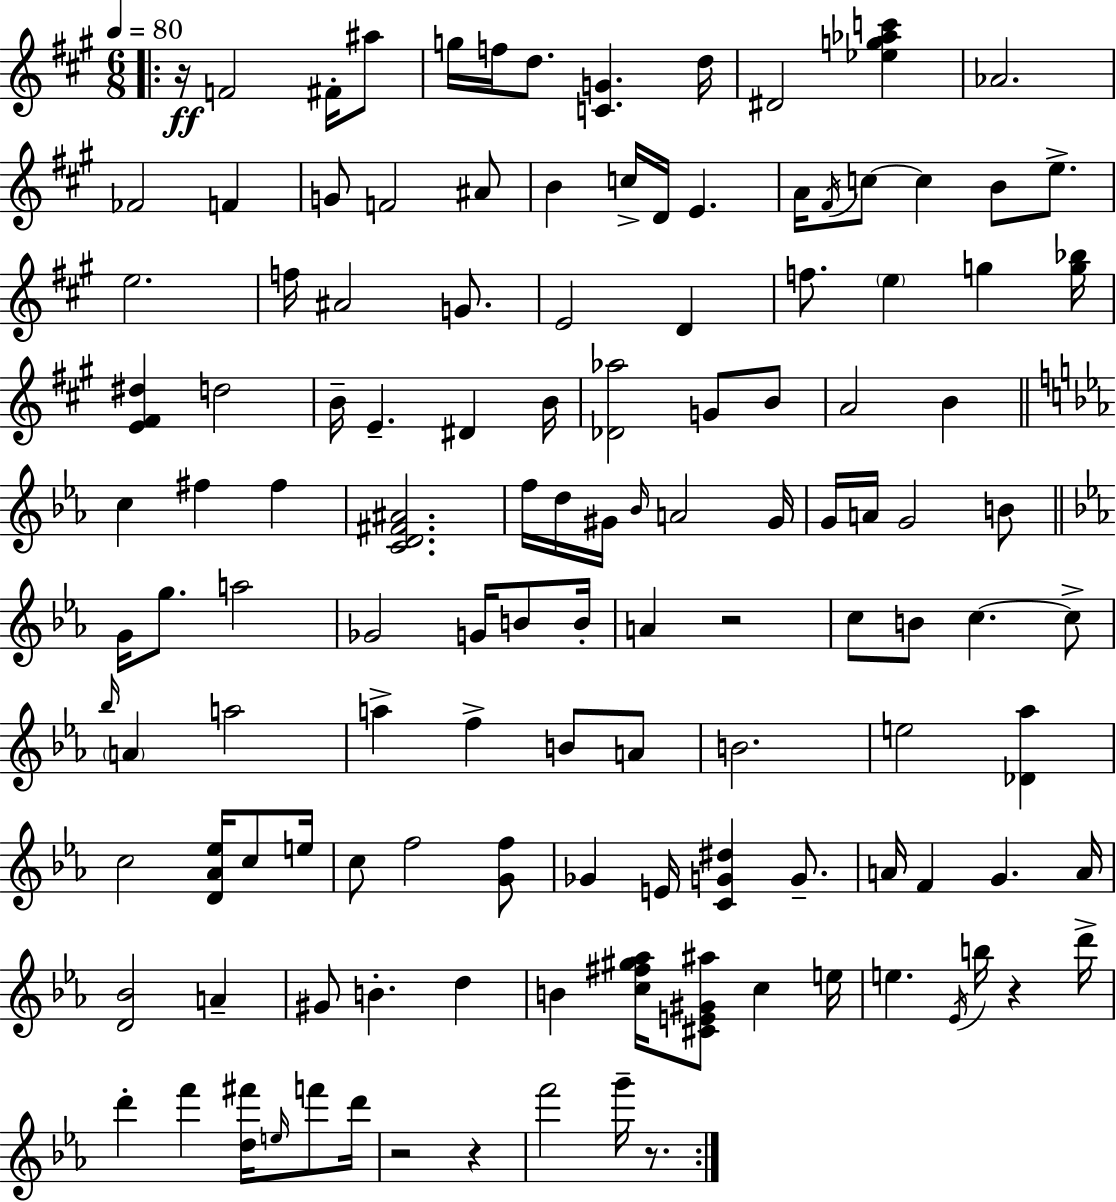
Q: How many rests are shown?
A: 6